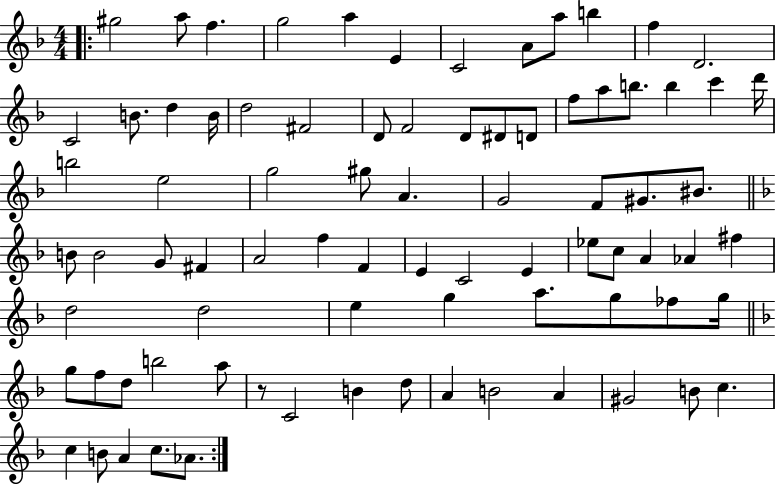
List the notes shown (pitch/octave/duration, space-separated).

G#5/h A5/e F5/q. G5/h A5/q E4/q C4/h A4/e A5/e B5/q F5/q D4/h. C4/h B4/e. D5/q B4/s D5/h F#4/h D4/e F4/h D4/e D#4/e D4/e F5/e A5/e B5/e. B5/q C6/q D6/s B5/h E5/h G5/h G#5/e A4/q. G4/h F4/e G#4/e. B#4/e. B4/e B4/h G4/e F#4/q A4/h F5/q F4/q E4/q C4/h E4/q Eb5/e C5/e A4/q Ab4/q F#5/q D5/h D5/h E5/q G5/q A5/e. G5/e Fb5/e G5/s G5/e F5/e D5/e B5/h A5/e R/e C4/h B4/q D5/e A4/q B4/h A4/q G#4/h B4/e C5/q. C5/q B4/e A4/q C5/e. Ab4/e.